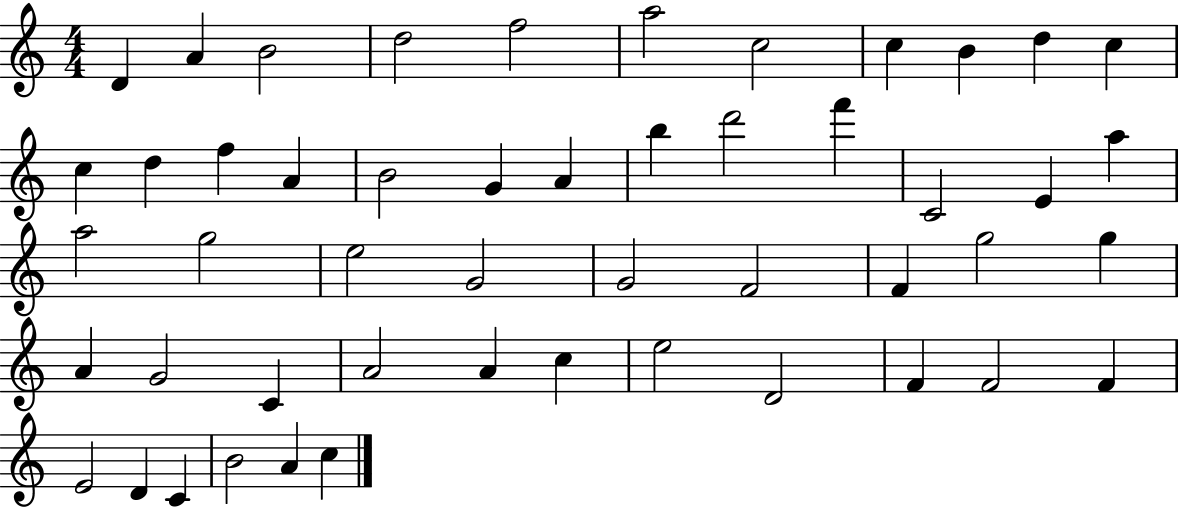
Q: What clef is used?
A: treble